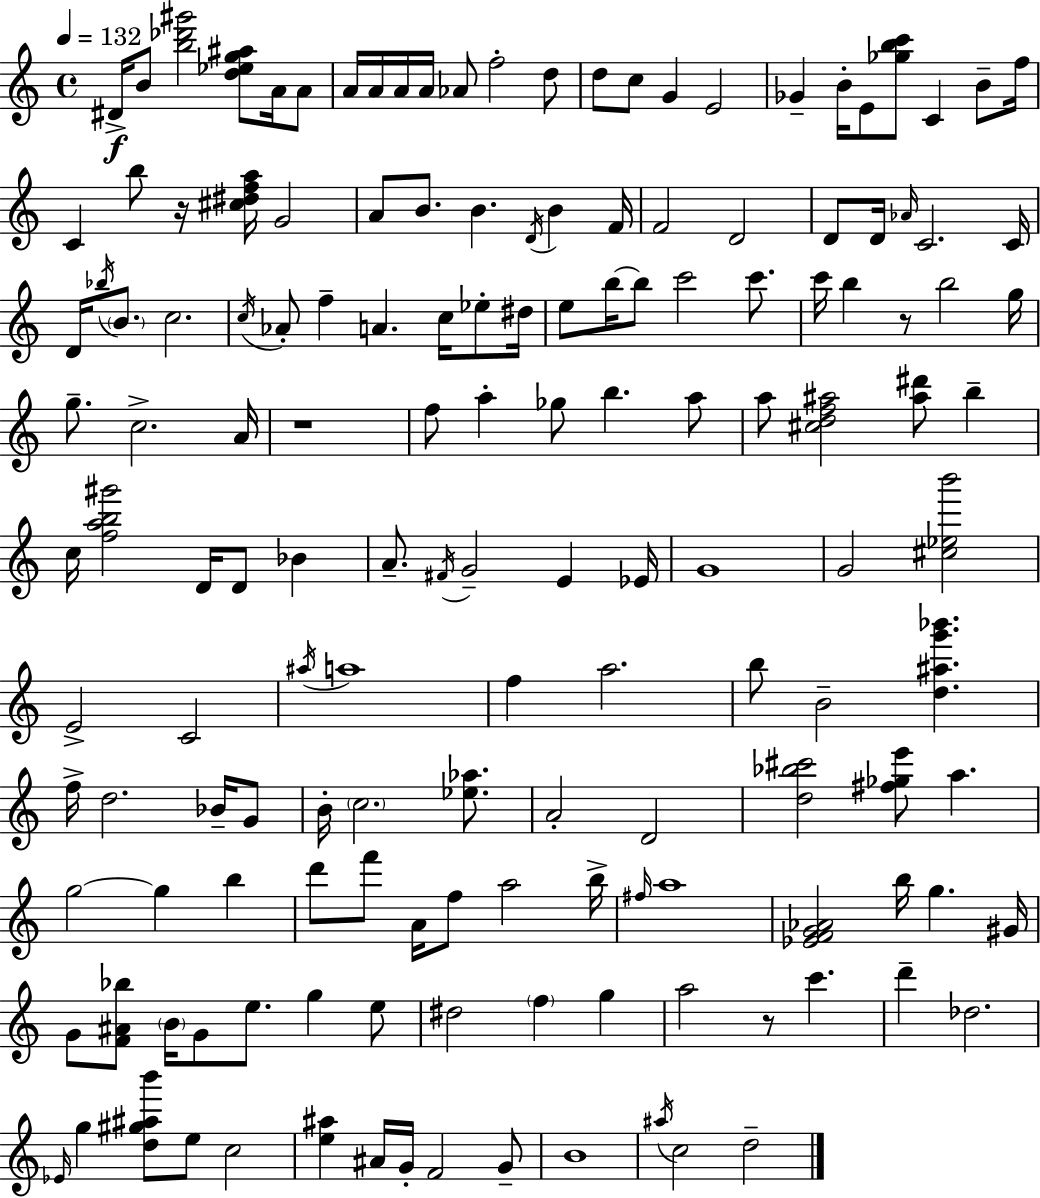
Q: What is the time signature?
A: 4/4